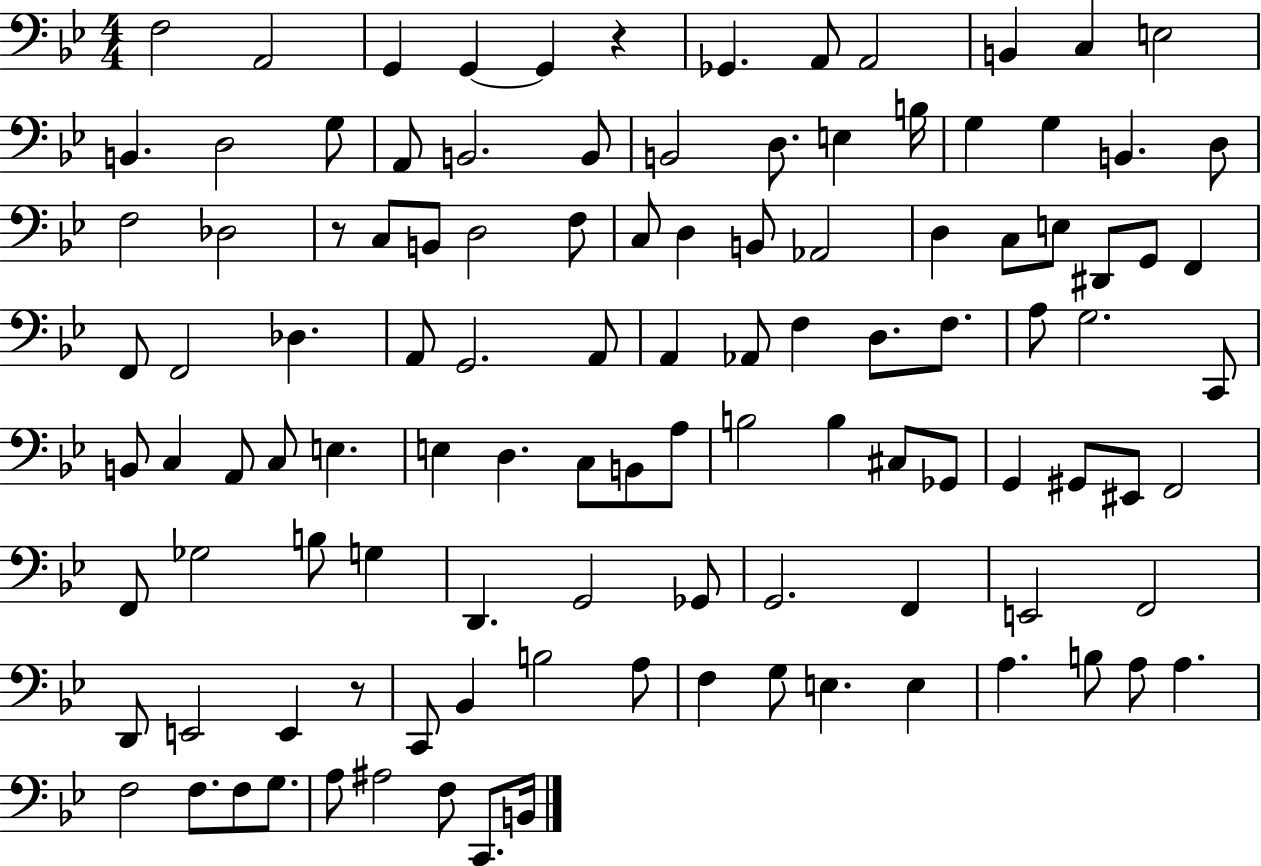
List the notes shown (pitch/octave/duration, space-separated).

F3/h A2/h G2/q G2/q G2/q R/q Gb2/q. A2/e A2/h B2/q C3/q E3/h B2/q. D3/h G3/e A2/e B2/h. B2/e B2/h D3/e. E3/q B3/s G3/q G3/q B2/q. D3/e F3/h Db3/h R/e C3/e B2/e D3/h F3/e C3/e D3/q B2/e Ab2/h D3/q C3/e E3/e D#2/e G2/e F2/q F2/e F2/h Db3/q. A2/e G2/h. A2/e A2/q Ab2/e F3/q D3/e. F3/e. A3/e G3/h. C2/e B2/e C3/q A2/e C3/e E3/q. E3/q D3/q. C3/e B2/e A3/e B3/h B3/q C#3/e Gb2/e G2/q G#2/e E#2/e F2/h F2/e Gb3/h B3/e G3/q D2/q. G2/h Gb2/e G2/h. F2/q E2/h F2/h D2/e E2/h E2/q R/e C2/e Bb2/q B3/h A3/e F3/q G3/e E3/q. E3/q A3/q. B3/e A3/e A3/q. F3/h F3/e. F3/e G3/e. A3/e A#3/h F3/e C2/e. B2/s